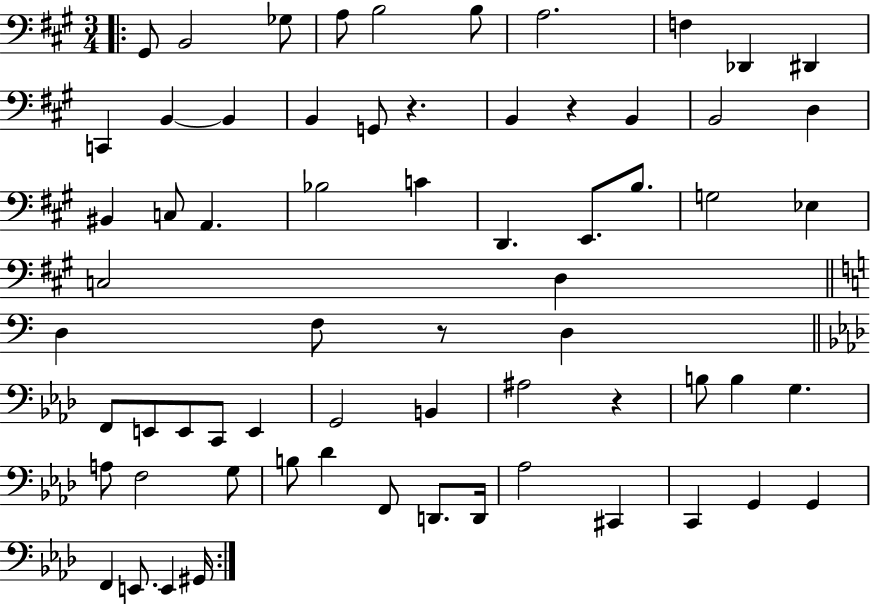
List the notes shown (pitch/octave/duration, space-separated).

G#2/e B2/h Gb3/e A3/e B3/h B3/e A3/h. F3/q Db2/q D#2/q C2/q B2/q B2/q B2/q G2/e R/q. B2/q R/q B2/q B2/h D3/q B#2/q C3/e A2/q. Bb3/h C4/q D2/q. E2/e. B3/e. G3/h Eb3/q C3/h D3/q D3/q F3/e R/e D3/q F2/e E2/e E2/e C2/e E2/q G2/h B2/q A#3/h R/q B3/e B3/q G3/q. A3/e F3/h G3/e B3/e Db4/q F2/e D2/e. D2/s Ab3/h C#2/q C2/q G2/q G2/q F2/q E2/e. E2/q G#2/s